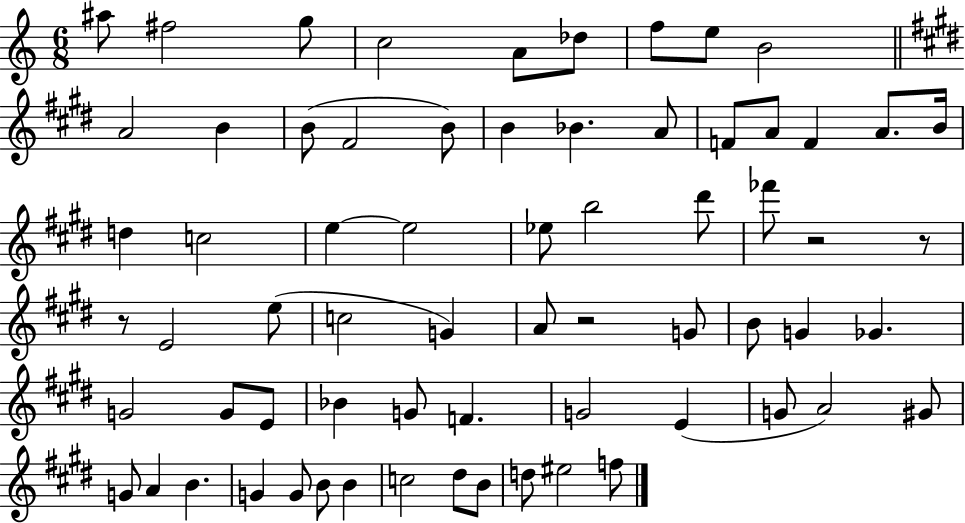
{
  \clef treble
  \numericTimeSignature
  \time 6/8
  \key c \major
  ais''8 fis''2 g''8 | c''2 a'8 des''8 | f''8 e''8 b'2 | \bar "||" \break \key e \major a'2 b'4 | b'8( fis'2 b'8) | b'4 bes'4. a'8 | f'8 a'8 f'4 a'8. b'16 | \break d''4 c''2 | e''4~ e''2 | ees''8 b''2 dis'''8 | fes'''8 r2 r8 | \break r8 e'2 e''8( | c''2 g'4) | a'8 r2 g'8 | b'8 g'4 ges'4. | \break g'2 g'8 e'8 | bes'4 g'8 f'4. | g'2 e'4( | g'8 a'2) gis'8 | \break g'8 a'4 b'4. | g'4 g'8 b'8 b'4 | c''2 dis''8 b'8 | d''8 eis''2 f''8 | \break \bar "|."
}